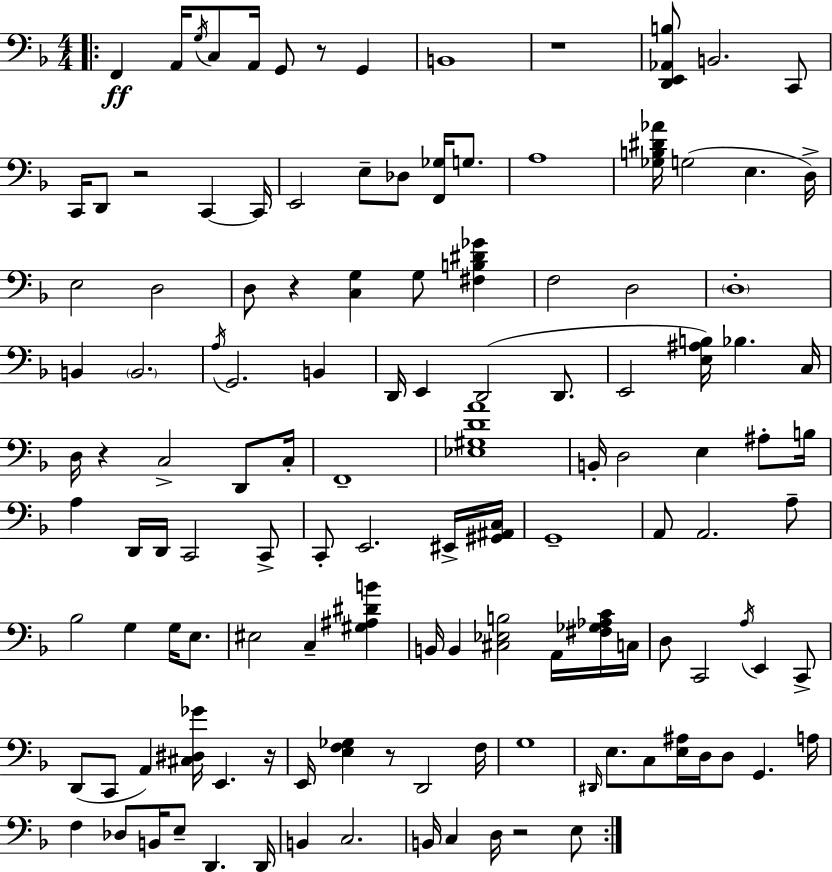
{
  \clef bass
  \numericTimeSignature
  \time 4/4
  \key f \major
  \repeat volta 2 { \bar ".|:" f,4\ff a,16 \acciaccatura { g16 } c8 a,16 g,8 r8 g,4 | b,1 | r1 | <d, e, aes, b>8 b,2. c,8 | \break c,16 d,8 r2 c,4~ c,16 | e,2 e8-- des8 <f, ges>16 g8. | a1 | <ges b dis' aes'>16 g2( e4. d16->) | \break e2 d2 | d8 r4 <c g>4 g8 <fis b dis' ges'>4 | f2 d2 | \parenthesize d1-. | \break b,4 \parenthesize b,2. | \acciaccatura { a16 } g,2. b,4 | d,16 e,4 d,2( d,8. | e,2 <e ais b>16) bes4. c16 | \break d16 r4 c2-> d,8 c16-. | f,1-- | <ees gis d' a'>1 | b,16-. d2 e4 ais8-. b16 | \break a4 d,16 d,16 c,2 c,8-> | c,8-. e,2. eis,16-> <gis, ais, c>16 | g,1-- | a,8 a,2. a8-- | \break bes2 g4 g16 e8. | eis2 c4-- <gis ais dis' b'>4 | b,16 b,4 <cis ees b>2 a,16 <fis ges aes c'>16 c16 | d8 c,2 \acciaccatura { a16 } e,4 c,8-> | \break d,8( c,8 a,4) <cis dis ges'>16 e,4. r16 | e,16 <e f ges>4 r8 d,2 f16 | g1 | \grace { dis,16 } e8. c8 <e ais>16 d16 d8 g,4. a16 | \break f4 des8 b,16 e8-- d,4. d,16 | b,4 c2. | b,16 c4 d16 r2 e8 | }
}